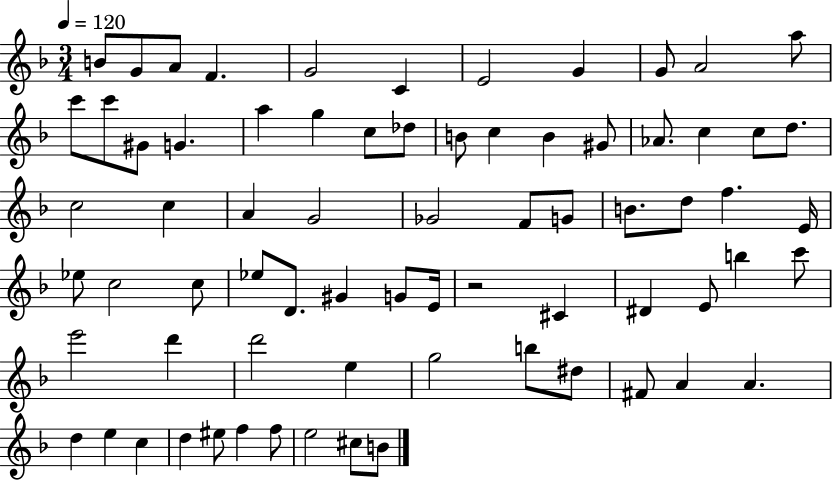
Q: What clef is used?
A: treble